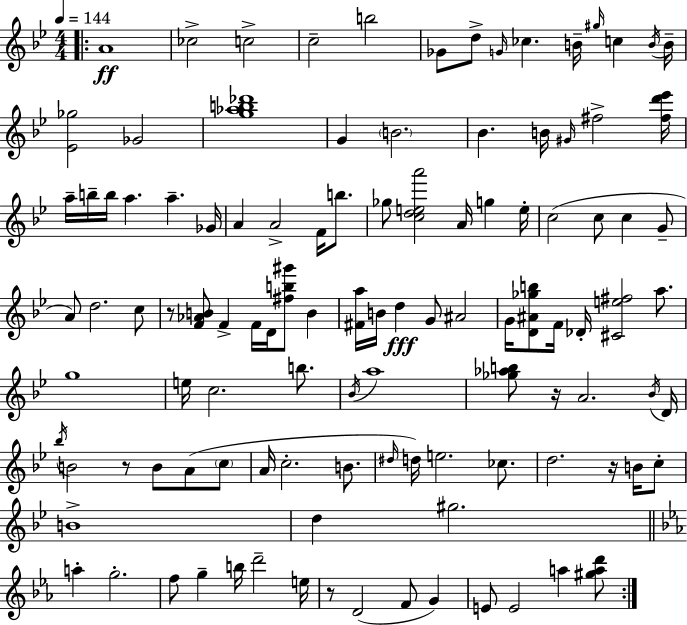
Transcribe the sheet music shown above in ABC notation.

X:1
T:
M:4/4
L:1/8
Q:1/4=144
K:Bb
|: !ff!A8 | !accent!_c4 !accent!=c4 | !tenuto!c4 =b4 | _G !accent!d {=G/2} _c3 !tenuto!=B/2 {^g/2} =c2 {/=B/2} !tenuto!=B/2 |
[E_g]4 _G4 | [g_a=b_d']8 | G2 =B6 | B3 =B/2 {^G/2} !accent!^f4 [^fd'e']/2 |
!tenuto!a/2 !tenuto!=b/2 =b/2 a3 !tenuto!a3 _G/2 | A2 !accent!A4 F/2 =b3/2 | _g [cd=ea']4 A/2 =g2 .=e/2 | (c4 c c2 !tenuto!G |
A) d6 c | z [F_A=B] !accent!F2 F/2 D/2 [^f=b^g'] =B2 | [^Fa]/2 =B/2 !fff!d2 G ^A4 | G/2 [D^A_g=b] F/2 ._D/2 [^C=e^f]4 =a3/2 |
g8 | =e/2 c6 =b3/2 | {/B/2} a8 | [_g_a=b] z/2 =A6 {/_B/2} D/2 |
{/b/2} =B4 z =B (A c | A/2 .c6 =B3/2 | {^d/2} =d/2) =e6 _c3/2 | d6 z/2 =B/2 .c |
!accent!=B8 | d2 ^g6 ||
K:Cm
.=a2 .g6 | f !tenuto!g2 =b/2 !tenuto!d'4 =e/2 | z (D4 F G2) | =E =E4 =a2 [^g=ad'] :|